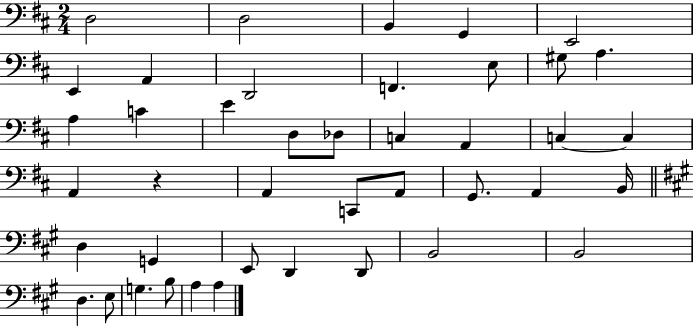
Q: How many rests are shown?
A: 1